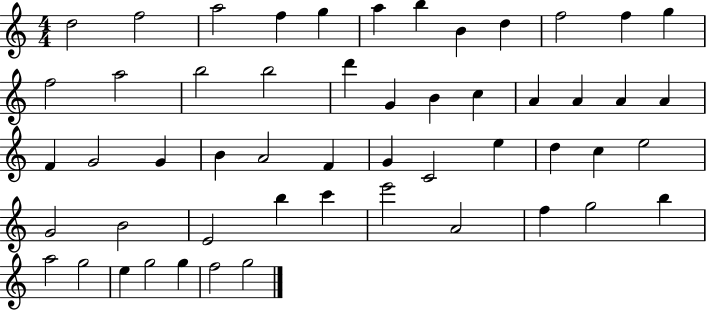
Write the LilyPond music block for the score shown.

{
  \clef treble
  \numericTimeSignature
  \time 4/4
  \key c \major
  d''2 f''2 | a''2 f''4 g''4 | a''4 b''4 b'4 d''4 | f''2 f''4 g''4 | \break f''2 a''2 | b''2 b''2 | d'''4 g'4 b'4 c''4 | a'4 a'4 a'4 a'4 | \break f'4 g'2 g'4 | b'4 a'2 f'4 | g'4 c'2 e''4 | d''4 c''4 e''2 | \break g'2 b'2 | e'2 b''4 c'''4 | e'''2 a'2 | f''4 g''2 b''4 | \break a''2 g''2 | e''4 g''2 g''4 | f''2 g''2 | \bar "|."
}